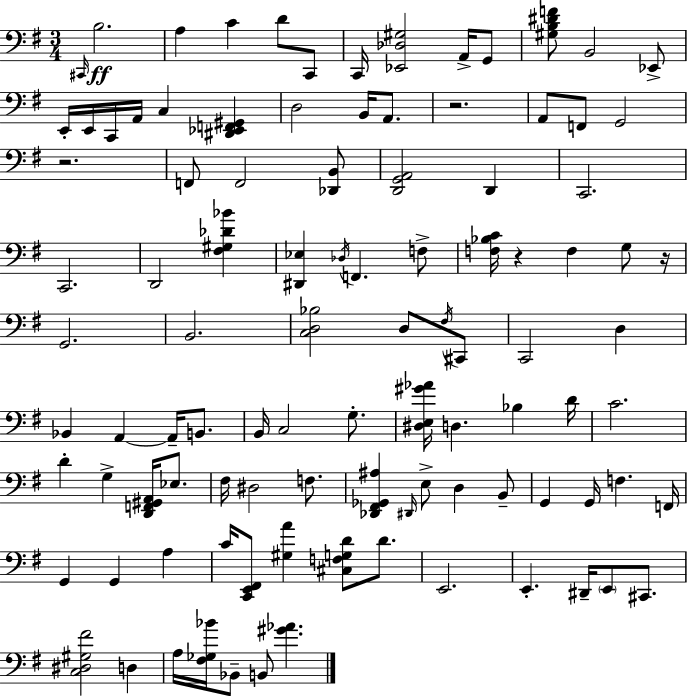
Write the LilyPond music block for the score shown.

{
  \clef bass
  \numericTimeSignature
  \time 3/4
  \key e \minor
  \grace { cis,16 }\ff b2. | a4 c'4 d'8 c,8 | c,16 <ees, des gis>2 a,16-> g,8 | <gis b dis' f'>8 b,2 ees,8-> | \break e,16-. e,16 c,16 a,16 c4 <dis, ees, f, gis,>4 | d2 b,16 a,8. | r2. | a,8 f,8 g,2 | \break r2. | f,8 f,2 <des, b,>8 | <d, g, a,>2 d,4 | c,2. | \break c,2. | d,2 <fis gis des' bes'>4 | <dis, ees>4 \acciaccatura { des16 } f,4. f8-> | <f bes c'>16 r4 f4 g8 r16 | \break g,2. | b,2. | <c d bes>2 d8 \acciaccatura { fis16 } cis,8 | c,2 d4 | \break bes,4 a,4~ a,16-- b,8. | b,16 c2 g8.-. | <dis e gis' aes'>16 d4. bes4 d'16 | c'2. | \break d'4-. g4-> <d, f, gis, a,>16 ees8. | fis16 dis2 f8. | <des, fis, ges, ais>4 \grace { dis,16 } e8-> d4 b,8-- | g,4 g,16 f4. f,16 | \break g,4 g,4 a4 | c'16 <c, e, fis,>8 <gis a'>4 <cis f g d'>8 d'8. | e,2. | e,4.-. dis,16-- \parenthesize e,8 cis,8. | \break <c dis gis fis'>2 d4 | a16 <fis ges bes'>16 bes,8-- b,8 <gis' aes'>4. | \bar "|."
}